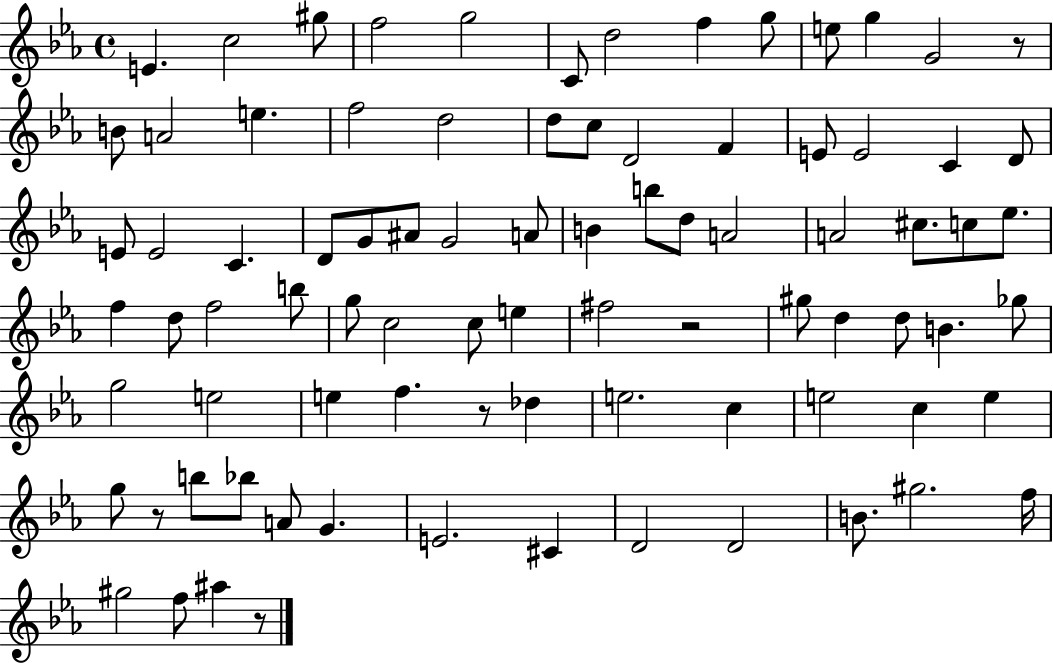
X:1
T:
M:C
L:1/8
K:Eb
=E3 c4 ^g | f4 g4 | C d4 f2 g | =e g2 G4 z |
=B =A4 =e3 | f4 d4 | d c D4 F2 | =E =E4 C2 D |
=E =E4 C3 | D G ^A G4 =A | =B2 =b d =A4 | =A4 ^c3/2 =c e3/2 |
f2 d f4 =b | g c4 c =e2 | ^f4 z4 | ^g d2 d =B3 _g |
g4 =e4 | =e2 f3 z _d2 | =e6 c2 | =e4 c2 =e2 |
g z =b _b =A G3 | =E6 ^C2 | D4 D4 | =B3/2 ^g6 f/2 |
^g4 f ^a2 z |]